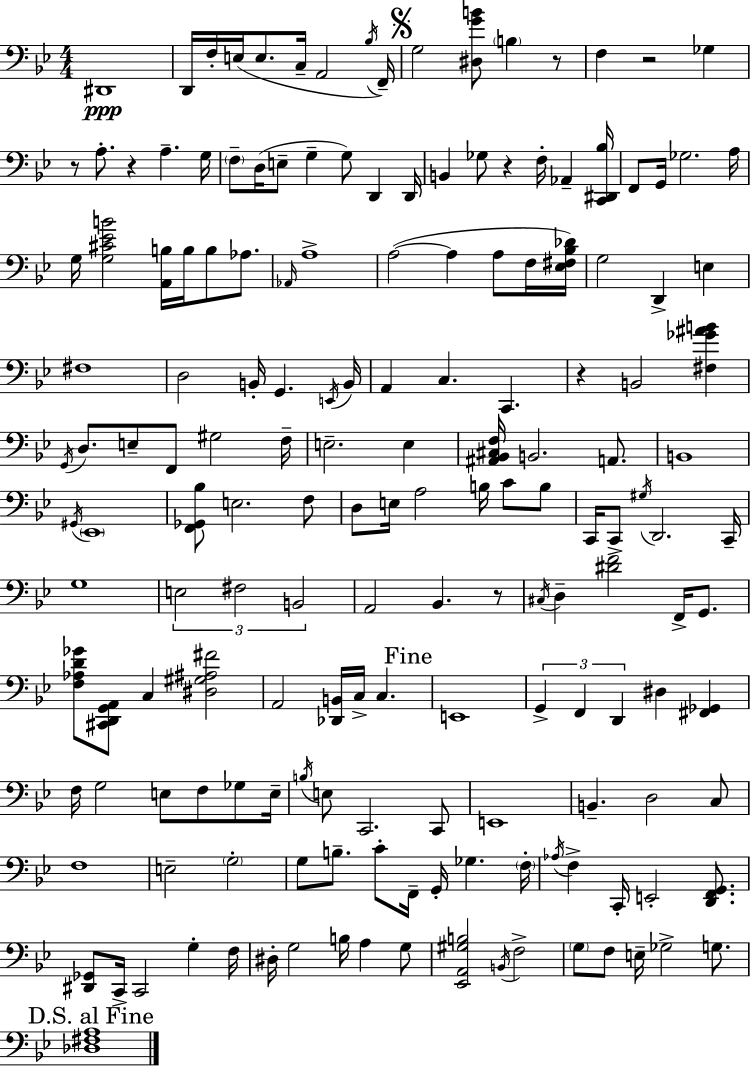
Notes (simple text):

D#2/w D2/s F3/s E3/s E3/e. C3/s A2/h {Bb3/s} F2/s G3/h [D#3,G4,B4]/e B3/q R/e F3/q R/h Gb3/q R/e A3/e. R/q A3/q. G3/s F3/e D3/s E3/e G3/q G3/e D2/q D2/s B2/q Gb3/e R/q F3/s Ab2/q [C2,D#2,Bb3]/s F2/e G2/s Gb3/h. A3/s G3/s [G3,C#4,Eb4,B4]/h [A2,B3]/s B3/s B3/e Ab3/e. {Ab2/s} A3/w A3/h A3/q A3/e F3/s [Eb3,F#3,Bb3,Db4]/s G3/h D2/q E3/q F#3/w D3/h B2/s G2/q. {E2/s} B2/s A2/q C3/q. C2/q. R/q B2/h [F#3,Gb4,A#4,B4]/q {G2/s} D3/e. E3/e F2/e G#3/h F3/s E3/h. E3/q [A#2,Bb2,C#3,F3]/s B2/h. A2/e. B2/w {G#2/s} Eb2/w [F2,Gb2,Bb3]/e E3/h. F3/e D3/e E3/s A3/h B3/s C4/e B3/e C2/s C2/e {G#3/s} D2/h. C2/s G3/w 3(E3/h F#3/h B2/h) A2/h Bb2/q. R/e {C#3/s} D3/q [D#4,F4]/h F2/s G2/e. [F3,Ab3,D4,Gb4]/e [C#2,D2,G2,A2]/e C3/q [D#3,G#3,A#3,F#4]/h A2/h [Db2,B2]/s C3/s C3/q. E2/w 3(G2/q F2/q D2/q) D#3/q [F#2,Gb2]/q F3/s G3/h E3/e F3/e Gb3/e E3/s {B3/s} E3/e C2/h. C2/e E2/w B2/q. D3/h C3/e F3/w E3/h G3/h G3/e B3/e. C4/e F2/s G2/s Gb3/q. F3/s {Ab3/s} F3/q C2/s E2/h [D2,F2,G2]/e. [D#2,Gb2]/e C2/s C2/h G3/q F3/s D#3/s G3/h B3/s A3/q G3/e [Eb2,A2,G#3,B3]/h {B2/s} F3/h G3/e F3/e E3/s Gb3/h G3/e. [Db3,F#3,A3]/w